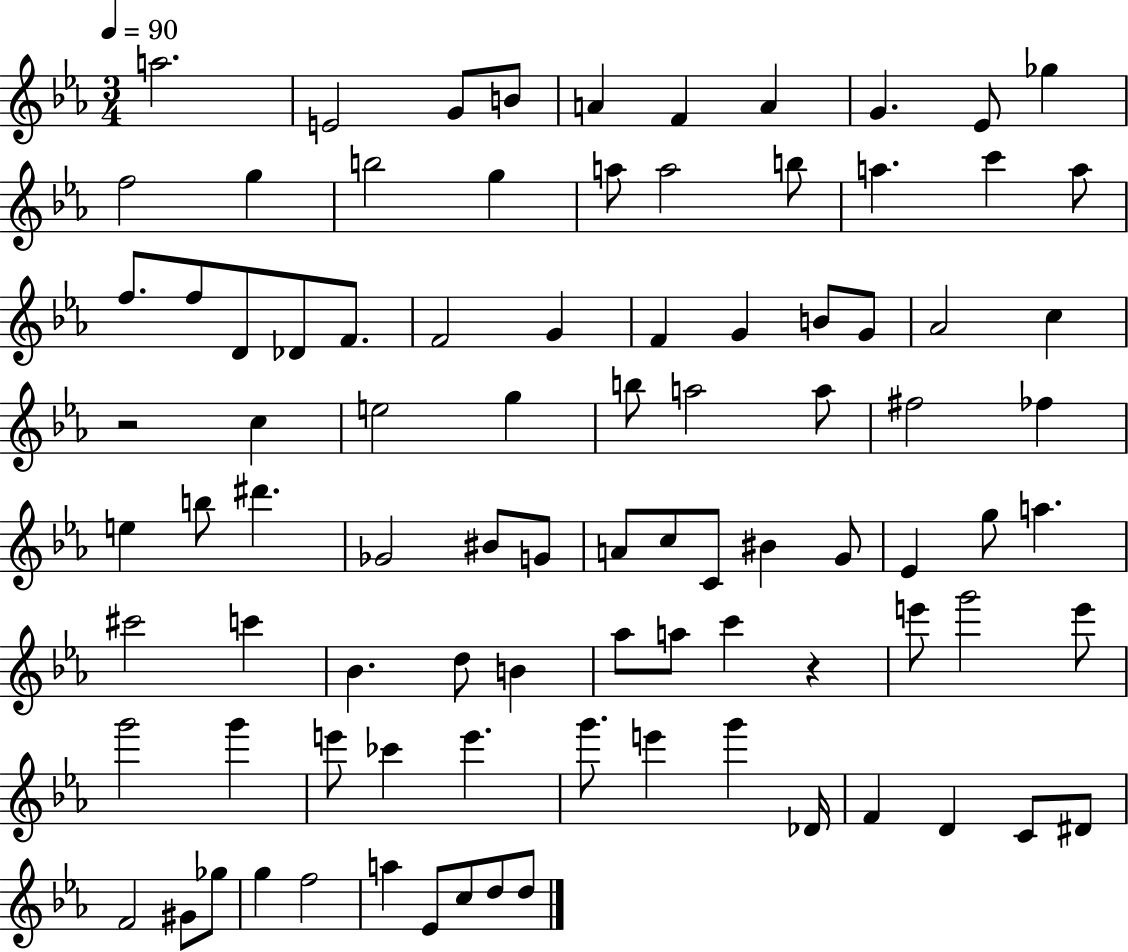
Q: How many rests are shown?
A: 2